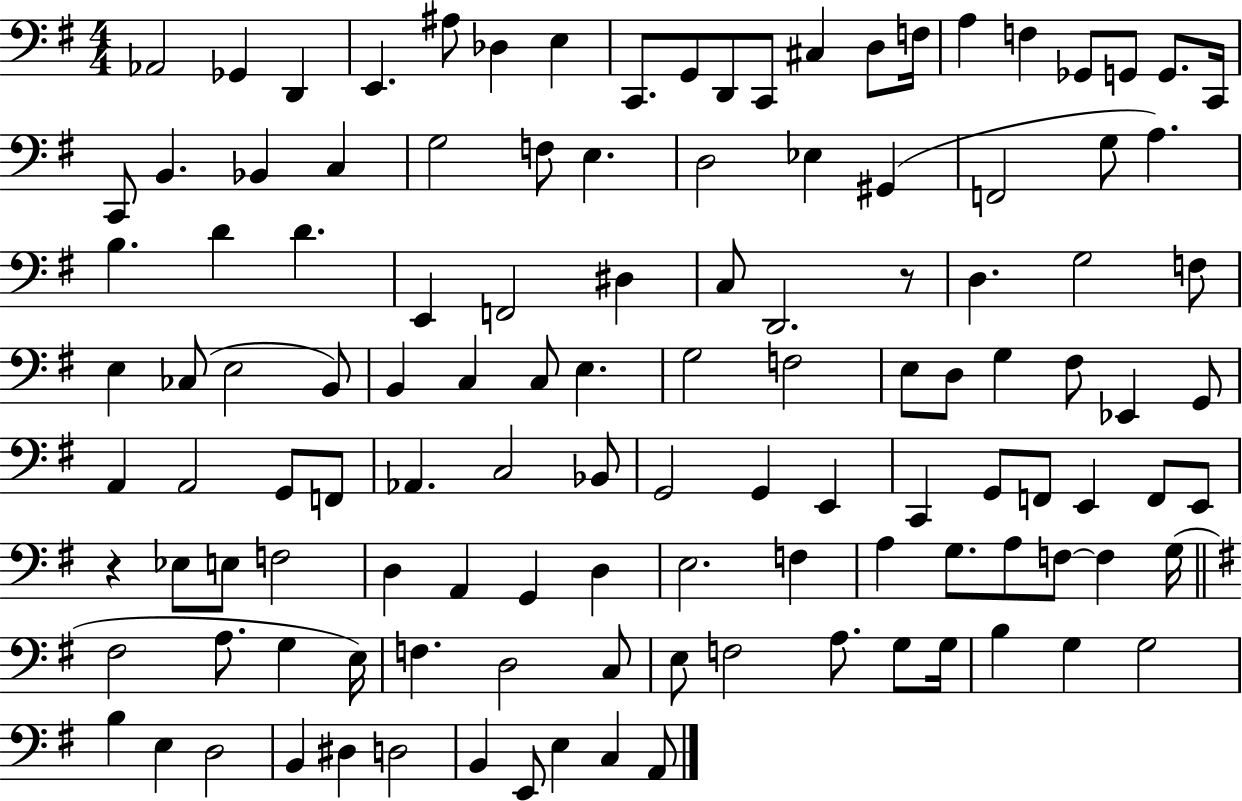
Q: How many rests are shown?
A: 2